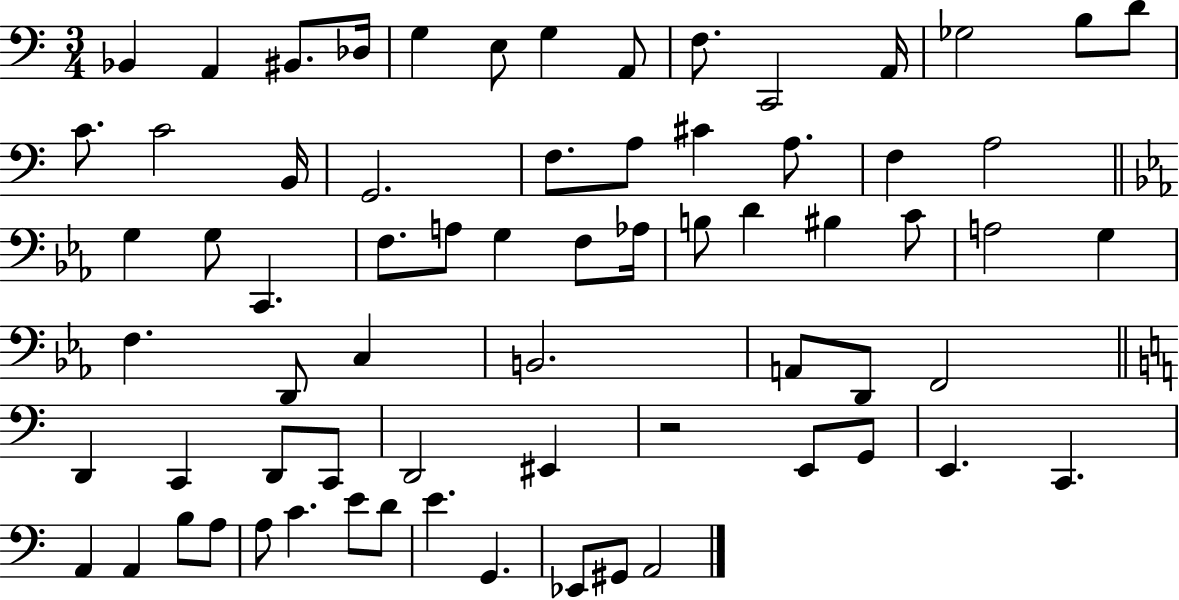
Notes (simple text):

Bb2/q A2/q B#2/e. Db3/s G3/q E3/e G3/q A2/e F3/e. C2/h A2/s Gb3/h B3/e D4/e C4/e. C4/h B2/s G2/h. F3/e. A3/e C#4/q A3/e. F3/q A3/h G3/q G3/e C2/q. F3/e. A3/e G3/q F3/e Ab3/s B3/e D4/q B#3/q C4/e A3/h G3/q F3/q. D2/e C3/q B2/h. A2/e D2/e F2/h D2/q C2/q D2/e C2/e D2/h E#2/q R/h E2/e G2/e E2/q. C2/q. A2/q A2/q B3/e A3/e A3/e C4/q. E4/e D4/e E4/q. G2/q. Eb2/e G#2/e A2/h